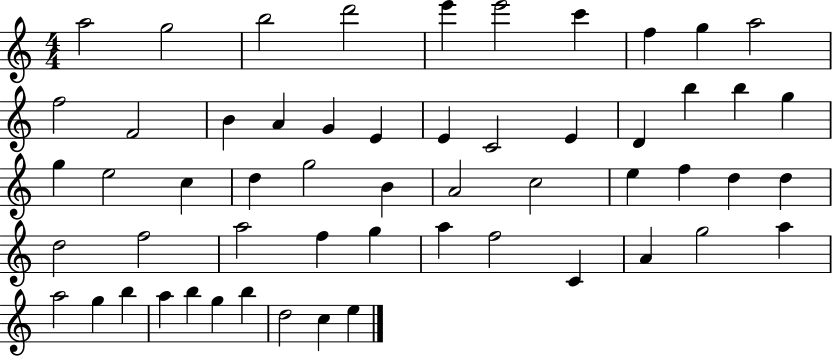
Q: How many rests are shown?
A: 0